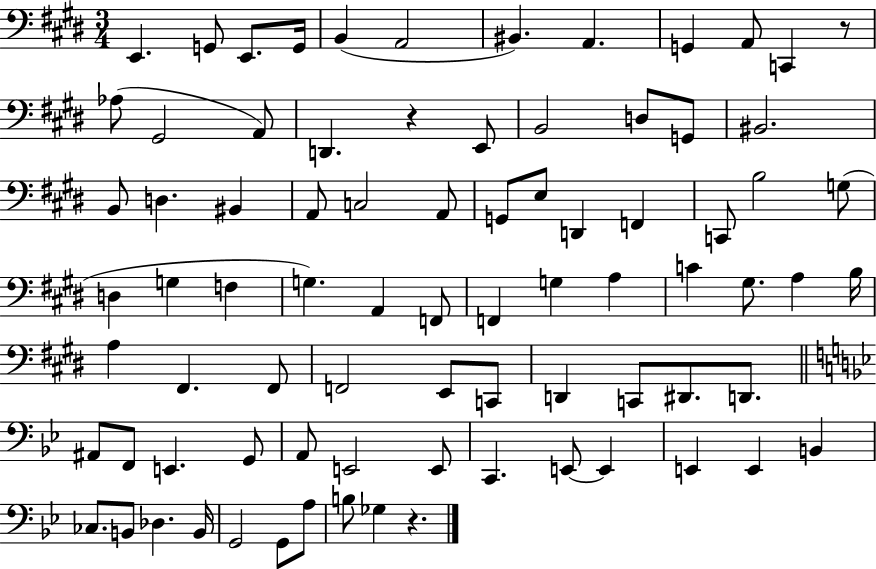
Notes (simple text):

E2/q. G2/e E2/e. G2/s B2/q A2/h B#2/q. A2/q. G2/q A2/e C2/q R/e Ab3/e G#2/h A2/e D2/q. R/q E2/e B2/h D3/e G2/e B#2/h. B2/e D3/q. B#2/q A2/e C3/h A2/e G2/e E3/e D2/q F2/q C2/e B3/h G3/e D3/q G3/q F3/q G3/q. A2/q F2/e F2/q G3/q A3/q C4/q G#3/e. A3/q B3/s A3/q F#2/q. F#2/e F2/h E2/e C2/e D2/q C2/e D#2/e. D2/e. A#2/e F2/e E2/q. G2/e A2/e E2/h E2/e C2/q. E2/e E2/q E2/q E2/q B2/q Cb3/e. B2/e Db3/q. B2/s G2/h G2/e A3/e B3/e Gb3/q R/q.